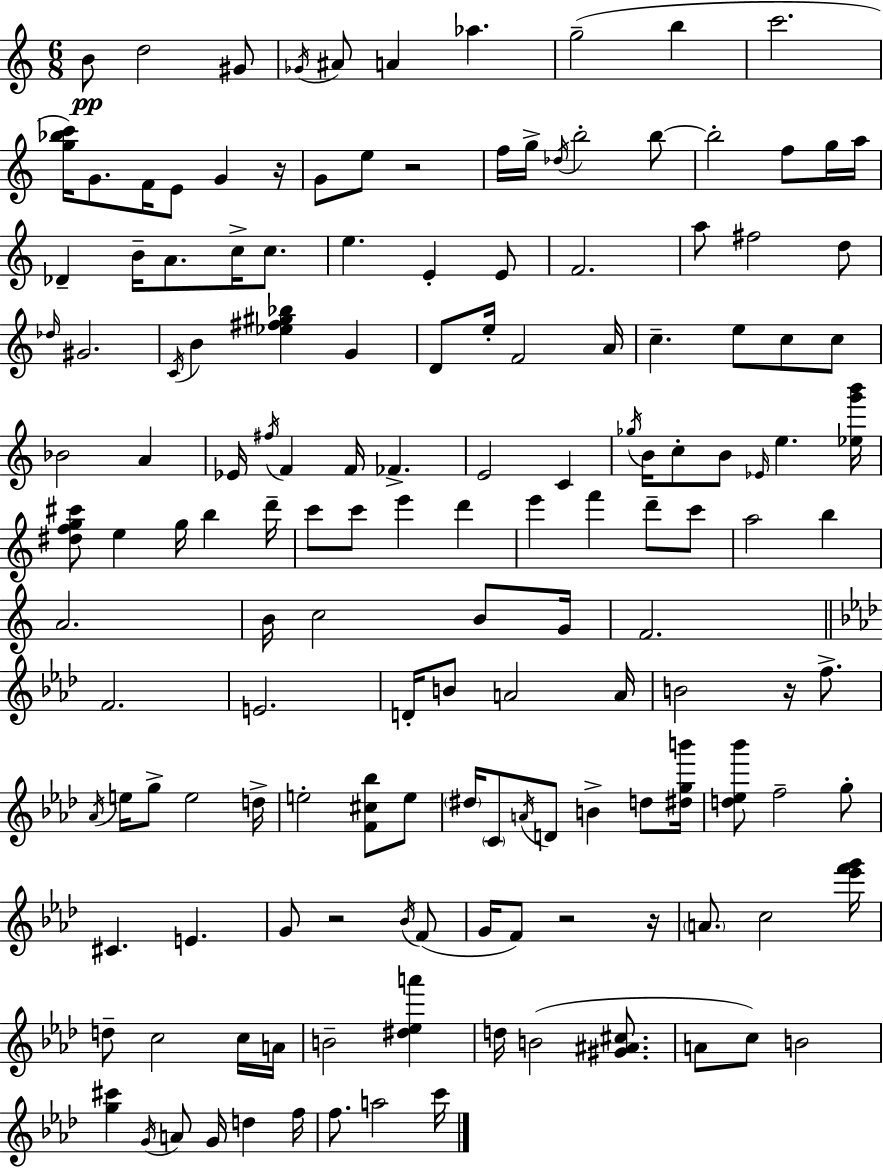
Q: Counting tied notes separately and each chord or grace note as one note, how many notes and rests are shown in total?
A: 152